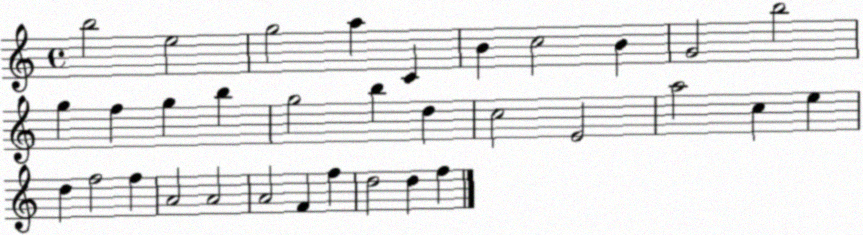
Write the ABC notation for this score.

X:1
T:
M:C
L:1/8
K:C
b4 e4 | g4 a2 C2 | B2 c4 B2 | G4 b4 |
g2 f2 g2 b2 | g4 b2 d2 | c4 E4 | a4 c2 e2 |
d2 f4 f2 | A4 A4 | A4 F2 f2 | d4 d2 f2 |]